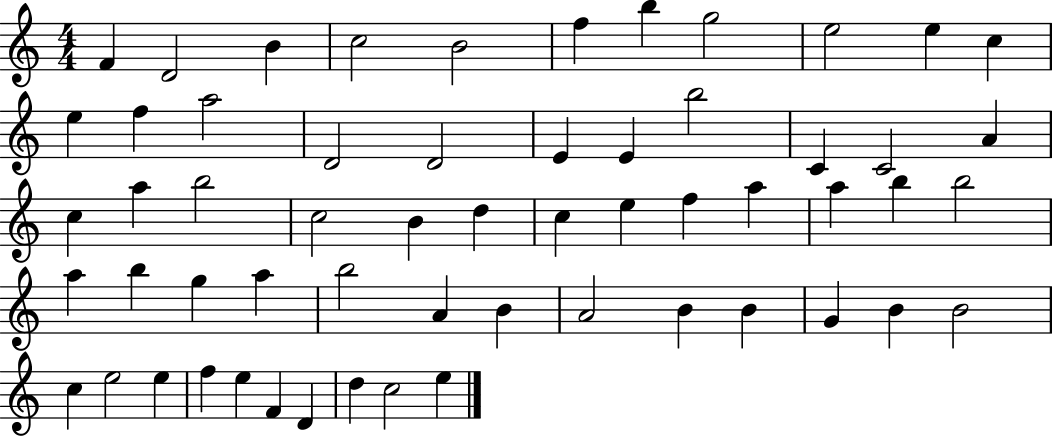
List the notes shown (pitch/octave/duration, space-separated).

F4/q D4/h B4/q C5/h B4/h F5/q B5/q G5/h E5/h E5/q C5/q E5/q F5/q A5/h D4/h D4/h E4/q E4/q B5/h C4/q C4/h A4/q C5/q A5/q B5/h C5/h B4/q D5/q C5/q E5/q F5/q A5/q A5/q B5/q B5/h A5/q B5/q G5/q A5/q B5/h A4/q B4/q A4/h B4/q B4/q G4/q B4/q B4/h C5/q E5/h E5/q F5/q E5/q F4/q D4/q D5/q C5/h E5/q